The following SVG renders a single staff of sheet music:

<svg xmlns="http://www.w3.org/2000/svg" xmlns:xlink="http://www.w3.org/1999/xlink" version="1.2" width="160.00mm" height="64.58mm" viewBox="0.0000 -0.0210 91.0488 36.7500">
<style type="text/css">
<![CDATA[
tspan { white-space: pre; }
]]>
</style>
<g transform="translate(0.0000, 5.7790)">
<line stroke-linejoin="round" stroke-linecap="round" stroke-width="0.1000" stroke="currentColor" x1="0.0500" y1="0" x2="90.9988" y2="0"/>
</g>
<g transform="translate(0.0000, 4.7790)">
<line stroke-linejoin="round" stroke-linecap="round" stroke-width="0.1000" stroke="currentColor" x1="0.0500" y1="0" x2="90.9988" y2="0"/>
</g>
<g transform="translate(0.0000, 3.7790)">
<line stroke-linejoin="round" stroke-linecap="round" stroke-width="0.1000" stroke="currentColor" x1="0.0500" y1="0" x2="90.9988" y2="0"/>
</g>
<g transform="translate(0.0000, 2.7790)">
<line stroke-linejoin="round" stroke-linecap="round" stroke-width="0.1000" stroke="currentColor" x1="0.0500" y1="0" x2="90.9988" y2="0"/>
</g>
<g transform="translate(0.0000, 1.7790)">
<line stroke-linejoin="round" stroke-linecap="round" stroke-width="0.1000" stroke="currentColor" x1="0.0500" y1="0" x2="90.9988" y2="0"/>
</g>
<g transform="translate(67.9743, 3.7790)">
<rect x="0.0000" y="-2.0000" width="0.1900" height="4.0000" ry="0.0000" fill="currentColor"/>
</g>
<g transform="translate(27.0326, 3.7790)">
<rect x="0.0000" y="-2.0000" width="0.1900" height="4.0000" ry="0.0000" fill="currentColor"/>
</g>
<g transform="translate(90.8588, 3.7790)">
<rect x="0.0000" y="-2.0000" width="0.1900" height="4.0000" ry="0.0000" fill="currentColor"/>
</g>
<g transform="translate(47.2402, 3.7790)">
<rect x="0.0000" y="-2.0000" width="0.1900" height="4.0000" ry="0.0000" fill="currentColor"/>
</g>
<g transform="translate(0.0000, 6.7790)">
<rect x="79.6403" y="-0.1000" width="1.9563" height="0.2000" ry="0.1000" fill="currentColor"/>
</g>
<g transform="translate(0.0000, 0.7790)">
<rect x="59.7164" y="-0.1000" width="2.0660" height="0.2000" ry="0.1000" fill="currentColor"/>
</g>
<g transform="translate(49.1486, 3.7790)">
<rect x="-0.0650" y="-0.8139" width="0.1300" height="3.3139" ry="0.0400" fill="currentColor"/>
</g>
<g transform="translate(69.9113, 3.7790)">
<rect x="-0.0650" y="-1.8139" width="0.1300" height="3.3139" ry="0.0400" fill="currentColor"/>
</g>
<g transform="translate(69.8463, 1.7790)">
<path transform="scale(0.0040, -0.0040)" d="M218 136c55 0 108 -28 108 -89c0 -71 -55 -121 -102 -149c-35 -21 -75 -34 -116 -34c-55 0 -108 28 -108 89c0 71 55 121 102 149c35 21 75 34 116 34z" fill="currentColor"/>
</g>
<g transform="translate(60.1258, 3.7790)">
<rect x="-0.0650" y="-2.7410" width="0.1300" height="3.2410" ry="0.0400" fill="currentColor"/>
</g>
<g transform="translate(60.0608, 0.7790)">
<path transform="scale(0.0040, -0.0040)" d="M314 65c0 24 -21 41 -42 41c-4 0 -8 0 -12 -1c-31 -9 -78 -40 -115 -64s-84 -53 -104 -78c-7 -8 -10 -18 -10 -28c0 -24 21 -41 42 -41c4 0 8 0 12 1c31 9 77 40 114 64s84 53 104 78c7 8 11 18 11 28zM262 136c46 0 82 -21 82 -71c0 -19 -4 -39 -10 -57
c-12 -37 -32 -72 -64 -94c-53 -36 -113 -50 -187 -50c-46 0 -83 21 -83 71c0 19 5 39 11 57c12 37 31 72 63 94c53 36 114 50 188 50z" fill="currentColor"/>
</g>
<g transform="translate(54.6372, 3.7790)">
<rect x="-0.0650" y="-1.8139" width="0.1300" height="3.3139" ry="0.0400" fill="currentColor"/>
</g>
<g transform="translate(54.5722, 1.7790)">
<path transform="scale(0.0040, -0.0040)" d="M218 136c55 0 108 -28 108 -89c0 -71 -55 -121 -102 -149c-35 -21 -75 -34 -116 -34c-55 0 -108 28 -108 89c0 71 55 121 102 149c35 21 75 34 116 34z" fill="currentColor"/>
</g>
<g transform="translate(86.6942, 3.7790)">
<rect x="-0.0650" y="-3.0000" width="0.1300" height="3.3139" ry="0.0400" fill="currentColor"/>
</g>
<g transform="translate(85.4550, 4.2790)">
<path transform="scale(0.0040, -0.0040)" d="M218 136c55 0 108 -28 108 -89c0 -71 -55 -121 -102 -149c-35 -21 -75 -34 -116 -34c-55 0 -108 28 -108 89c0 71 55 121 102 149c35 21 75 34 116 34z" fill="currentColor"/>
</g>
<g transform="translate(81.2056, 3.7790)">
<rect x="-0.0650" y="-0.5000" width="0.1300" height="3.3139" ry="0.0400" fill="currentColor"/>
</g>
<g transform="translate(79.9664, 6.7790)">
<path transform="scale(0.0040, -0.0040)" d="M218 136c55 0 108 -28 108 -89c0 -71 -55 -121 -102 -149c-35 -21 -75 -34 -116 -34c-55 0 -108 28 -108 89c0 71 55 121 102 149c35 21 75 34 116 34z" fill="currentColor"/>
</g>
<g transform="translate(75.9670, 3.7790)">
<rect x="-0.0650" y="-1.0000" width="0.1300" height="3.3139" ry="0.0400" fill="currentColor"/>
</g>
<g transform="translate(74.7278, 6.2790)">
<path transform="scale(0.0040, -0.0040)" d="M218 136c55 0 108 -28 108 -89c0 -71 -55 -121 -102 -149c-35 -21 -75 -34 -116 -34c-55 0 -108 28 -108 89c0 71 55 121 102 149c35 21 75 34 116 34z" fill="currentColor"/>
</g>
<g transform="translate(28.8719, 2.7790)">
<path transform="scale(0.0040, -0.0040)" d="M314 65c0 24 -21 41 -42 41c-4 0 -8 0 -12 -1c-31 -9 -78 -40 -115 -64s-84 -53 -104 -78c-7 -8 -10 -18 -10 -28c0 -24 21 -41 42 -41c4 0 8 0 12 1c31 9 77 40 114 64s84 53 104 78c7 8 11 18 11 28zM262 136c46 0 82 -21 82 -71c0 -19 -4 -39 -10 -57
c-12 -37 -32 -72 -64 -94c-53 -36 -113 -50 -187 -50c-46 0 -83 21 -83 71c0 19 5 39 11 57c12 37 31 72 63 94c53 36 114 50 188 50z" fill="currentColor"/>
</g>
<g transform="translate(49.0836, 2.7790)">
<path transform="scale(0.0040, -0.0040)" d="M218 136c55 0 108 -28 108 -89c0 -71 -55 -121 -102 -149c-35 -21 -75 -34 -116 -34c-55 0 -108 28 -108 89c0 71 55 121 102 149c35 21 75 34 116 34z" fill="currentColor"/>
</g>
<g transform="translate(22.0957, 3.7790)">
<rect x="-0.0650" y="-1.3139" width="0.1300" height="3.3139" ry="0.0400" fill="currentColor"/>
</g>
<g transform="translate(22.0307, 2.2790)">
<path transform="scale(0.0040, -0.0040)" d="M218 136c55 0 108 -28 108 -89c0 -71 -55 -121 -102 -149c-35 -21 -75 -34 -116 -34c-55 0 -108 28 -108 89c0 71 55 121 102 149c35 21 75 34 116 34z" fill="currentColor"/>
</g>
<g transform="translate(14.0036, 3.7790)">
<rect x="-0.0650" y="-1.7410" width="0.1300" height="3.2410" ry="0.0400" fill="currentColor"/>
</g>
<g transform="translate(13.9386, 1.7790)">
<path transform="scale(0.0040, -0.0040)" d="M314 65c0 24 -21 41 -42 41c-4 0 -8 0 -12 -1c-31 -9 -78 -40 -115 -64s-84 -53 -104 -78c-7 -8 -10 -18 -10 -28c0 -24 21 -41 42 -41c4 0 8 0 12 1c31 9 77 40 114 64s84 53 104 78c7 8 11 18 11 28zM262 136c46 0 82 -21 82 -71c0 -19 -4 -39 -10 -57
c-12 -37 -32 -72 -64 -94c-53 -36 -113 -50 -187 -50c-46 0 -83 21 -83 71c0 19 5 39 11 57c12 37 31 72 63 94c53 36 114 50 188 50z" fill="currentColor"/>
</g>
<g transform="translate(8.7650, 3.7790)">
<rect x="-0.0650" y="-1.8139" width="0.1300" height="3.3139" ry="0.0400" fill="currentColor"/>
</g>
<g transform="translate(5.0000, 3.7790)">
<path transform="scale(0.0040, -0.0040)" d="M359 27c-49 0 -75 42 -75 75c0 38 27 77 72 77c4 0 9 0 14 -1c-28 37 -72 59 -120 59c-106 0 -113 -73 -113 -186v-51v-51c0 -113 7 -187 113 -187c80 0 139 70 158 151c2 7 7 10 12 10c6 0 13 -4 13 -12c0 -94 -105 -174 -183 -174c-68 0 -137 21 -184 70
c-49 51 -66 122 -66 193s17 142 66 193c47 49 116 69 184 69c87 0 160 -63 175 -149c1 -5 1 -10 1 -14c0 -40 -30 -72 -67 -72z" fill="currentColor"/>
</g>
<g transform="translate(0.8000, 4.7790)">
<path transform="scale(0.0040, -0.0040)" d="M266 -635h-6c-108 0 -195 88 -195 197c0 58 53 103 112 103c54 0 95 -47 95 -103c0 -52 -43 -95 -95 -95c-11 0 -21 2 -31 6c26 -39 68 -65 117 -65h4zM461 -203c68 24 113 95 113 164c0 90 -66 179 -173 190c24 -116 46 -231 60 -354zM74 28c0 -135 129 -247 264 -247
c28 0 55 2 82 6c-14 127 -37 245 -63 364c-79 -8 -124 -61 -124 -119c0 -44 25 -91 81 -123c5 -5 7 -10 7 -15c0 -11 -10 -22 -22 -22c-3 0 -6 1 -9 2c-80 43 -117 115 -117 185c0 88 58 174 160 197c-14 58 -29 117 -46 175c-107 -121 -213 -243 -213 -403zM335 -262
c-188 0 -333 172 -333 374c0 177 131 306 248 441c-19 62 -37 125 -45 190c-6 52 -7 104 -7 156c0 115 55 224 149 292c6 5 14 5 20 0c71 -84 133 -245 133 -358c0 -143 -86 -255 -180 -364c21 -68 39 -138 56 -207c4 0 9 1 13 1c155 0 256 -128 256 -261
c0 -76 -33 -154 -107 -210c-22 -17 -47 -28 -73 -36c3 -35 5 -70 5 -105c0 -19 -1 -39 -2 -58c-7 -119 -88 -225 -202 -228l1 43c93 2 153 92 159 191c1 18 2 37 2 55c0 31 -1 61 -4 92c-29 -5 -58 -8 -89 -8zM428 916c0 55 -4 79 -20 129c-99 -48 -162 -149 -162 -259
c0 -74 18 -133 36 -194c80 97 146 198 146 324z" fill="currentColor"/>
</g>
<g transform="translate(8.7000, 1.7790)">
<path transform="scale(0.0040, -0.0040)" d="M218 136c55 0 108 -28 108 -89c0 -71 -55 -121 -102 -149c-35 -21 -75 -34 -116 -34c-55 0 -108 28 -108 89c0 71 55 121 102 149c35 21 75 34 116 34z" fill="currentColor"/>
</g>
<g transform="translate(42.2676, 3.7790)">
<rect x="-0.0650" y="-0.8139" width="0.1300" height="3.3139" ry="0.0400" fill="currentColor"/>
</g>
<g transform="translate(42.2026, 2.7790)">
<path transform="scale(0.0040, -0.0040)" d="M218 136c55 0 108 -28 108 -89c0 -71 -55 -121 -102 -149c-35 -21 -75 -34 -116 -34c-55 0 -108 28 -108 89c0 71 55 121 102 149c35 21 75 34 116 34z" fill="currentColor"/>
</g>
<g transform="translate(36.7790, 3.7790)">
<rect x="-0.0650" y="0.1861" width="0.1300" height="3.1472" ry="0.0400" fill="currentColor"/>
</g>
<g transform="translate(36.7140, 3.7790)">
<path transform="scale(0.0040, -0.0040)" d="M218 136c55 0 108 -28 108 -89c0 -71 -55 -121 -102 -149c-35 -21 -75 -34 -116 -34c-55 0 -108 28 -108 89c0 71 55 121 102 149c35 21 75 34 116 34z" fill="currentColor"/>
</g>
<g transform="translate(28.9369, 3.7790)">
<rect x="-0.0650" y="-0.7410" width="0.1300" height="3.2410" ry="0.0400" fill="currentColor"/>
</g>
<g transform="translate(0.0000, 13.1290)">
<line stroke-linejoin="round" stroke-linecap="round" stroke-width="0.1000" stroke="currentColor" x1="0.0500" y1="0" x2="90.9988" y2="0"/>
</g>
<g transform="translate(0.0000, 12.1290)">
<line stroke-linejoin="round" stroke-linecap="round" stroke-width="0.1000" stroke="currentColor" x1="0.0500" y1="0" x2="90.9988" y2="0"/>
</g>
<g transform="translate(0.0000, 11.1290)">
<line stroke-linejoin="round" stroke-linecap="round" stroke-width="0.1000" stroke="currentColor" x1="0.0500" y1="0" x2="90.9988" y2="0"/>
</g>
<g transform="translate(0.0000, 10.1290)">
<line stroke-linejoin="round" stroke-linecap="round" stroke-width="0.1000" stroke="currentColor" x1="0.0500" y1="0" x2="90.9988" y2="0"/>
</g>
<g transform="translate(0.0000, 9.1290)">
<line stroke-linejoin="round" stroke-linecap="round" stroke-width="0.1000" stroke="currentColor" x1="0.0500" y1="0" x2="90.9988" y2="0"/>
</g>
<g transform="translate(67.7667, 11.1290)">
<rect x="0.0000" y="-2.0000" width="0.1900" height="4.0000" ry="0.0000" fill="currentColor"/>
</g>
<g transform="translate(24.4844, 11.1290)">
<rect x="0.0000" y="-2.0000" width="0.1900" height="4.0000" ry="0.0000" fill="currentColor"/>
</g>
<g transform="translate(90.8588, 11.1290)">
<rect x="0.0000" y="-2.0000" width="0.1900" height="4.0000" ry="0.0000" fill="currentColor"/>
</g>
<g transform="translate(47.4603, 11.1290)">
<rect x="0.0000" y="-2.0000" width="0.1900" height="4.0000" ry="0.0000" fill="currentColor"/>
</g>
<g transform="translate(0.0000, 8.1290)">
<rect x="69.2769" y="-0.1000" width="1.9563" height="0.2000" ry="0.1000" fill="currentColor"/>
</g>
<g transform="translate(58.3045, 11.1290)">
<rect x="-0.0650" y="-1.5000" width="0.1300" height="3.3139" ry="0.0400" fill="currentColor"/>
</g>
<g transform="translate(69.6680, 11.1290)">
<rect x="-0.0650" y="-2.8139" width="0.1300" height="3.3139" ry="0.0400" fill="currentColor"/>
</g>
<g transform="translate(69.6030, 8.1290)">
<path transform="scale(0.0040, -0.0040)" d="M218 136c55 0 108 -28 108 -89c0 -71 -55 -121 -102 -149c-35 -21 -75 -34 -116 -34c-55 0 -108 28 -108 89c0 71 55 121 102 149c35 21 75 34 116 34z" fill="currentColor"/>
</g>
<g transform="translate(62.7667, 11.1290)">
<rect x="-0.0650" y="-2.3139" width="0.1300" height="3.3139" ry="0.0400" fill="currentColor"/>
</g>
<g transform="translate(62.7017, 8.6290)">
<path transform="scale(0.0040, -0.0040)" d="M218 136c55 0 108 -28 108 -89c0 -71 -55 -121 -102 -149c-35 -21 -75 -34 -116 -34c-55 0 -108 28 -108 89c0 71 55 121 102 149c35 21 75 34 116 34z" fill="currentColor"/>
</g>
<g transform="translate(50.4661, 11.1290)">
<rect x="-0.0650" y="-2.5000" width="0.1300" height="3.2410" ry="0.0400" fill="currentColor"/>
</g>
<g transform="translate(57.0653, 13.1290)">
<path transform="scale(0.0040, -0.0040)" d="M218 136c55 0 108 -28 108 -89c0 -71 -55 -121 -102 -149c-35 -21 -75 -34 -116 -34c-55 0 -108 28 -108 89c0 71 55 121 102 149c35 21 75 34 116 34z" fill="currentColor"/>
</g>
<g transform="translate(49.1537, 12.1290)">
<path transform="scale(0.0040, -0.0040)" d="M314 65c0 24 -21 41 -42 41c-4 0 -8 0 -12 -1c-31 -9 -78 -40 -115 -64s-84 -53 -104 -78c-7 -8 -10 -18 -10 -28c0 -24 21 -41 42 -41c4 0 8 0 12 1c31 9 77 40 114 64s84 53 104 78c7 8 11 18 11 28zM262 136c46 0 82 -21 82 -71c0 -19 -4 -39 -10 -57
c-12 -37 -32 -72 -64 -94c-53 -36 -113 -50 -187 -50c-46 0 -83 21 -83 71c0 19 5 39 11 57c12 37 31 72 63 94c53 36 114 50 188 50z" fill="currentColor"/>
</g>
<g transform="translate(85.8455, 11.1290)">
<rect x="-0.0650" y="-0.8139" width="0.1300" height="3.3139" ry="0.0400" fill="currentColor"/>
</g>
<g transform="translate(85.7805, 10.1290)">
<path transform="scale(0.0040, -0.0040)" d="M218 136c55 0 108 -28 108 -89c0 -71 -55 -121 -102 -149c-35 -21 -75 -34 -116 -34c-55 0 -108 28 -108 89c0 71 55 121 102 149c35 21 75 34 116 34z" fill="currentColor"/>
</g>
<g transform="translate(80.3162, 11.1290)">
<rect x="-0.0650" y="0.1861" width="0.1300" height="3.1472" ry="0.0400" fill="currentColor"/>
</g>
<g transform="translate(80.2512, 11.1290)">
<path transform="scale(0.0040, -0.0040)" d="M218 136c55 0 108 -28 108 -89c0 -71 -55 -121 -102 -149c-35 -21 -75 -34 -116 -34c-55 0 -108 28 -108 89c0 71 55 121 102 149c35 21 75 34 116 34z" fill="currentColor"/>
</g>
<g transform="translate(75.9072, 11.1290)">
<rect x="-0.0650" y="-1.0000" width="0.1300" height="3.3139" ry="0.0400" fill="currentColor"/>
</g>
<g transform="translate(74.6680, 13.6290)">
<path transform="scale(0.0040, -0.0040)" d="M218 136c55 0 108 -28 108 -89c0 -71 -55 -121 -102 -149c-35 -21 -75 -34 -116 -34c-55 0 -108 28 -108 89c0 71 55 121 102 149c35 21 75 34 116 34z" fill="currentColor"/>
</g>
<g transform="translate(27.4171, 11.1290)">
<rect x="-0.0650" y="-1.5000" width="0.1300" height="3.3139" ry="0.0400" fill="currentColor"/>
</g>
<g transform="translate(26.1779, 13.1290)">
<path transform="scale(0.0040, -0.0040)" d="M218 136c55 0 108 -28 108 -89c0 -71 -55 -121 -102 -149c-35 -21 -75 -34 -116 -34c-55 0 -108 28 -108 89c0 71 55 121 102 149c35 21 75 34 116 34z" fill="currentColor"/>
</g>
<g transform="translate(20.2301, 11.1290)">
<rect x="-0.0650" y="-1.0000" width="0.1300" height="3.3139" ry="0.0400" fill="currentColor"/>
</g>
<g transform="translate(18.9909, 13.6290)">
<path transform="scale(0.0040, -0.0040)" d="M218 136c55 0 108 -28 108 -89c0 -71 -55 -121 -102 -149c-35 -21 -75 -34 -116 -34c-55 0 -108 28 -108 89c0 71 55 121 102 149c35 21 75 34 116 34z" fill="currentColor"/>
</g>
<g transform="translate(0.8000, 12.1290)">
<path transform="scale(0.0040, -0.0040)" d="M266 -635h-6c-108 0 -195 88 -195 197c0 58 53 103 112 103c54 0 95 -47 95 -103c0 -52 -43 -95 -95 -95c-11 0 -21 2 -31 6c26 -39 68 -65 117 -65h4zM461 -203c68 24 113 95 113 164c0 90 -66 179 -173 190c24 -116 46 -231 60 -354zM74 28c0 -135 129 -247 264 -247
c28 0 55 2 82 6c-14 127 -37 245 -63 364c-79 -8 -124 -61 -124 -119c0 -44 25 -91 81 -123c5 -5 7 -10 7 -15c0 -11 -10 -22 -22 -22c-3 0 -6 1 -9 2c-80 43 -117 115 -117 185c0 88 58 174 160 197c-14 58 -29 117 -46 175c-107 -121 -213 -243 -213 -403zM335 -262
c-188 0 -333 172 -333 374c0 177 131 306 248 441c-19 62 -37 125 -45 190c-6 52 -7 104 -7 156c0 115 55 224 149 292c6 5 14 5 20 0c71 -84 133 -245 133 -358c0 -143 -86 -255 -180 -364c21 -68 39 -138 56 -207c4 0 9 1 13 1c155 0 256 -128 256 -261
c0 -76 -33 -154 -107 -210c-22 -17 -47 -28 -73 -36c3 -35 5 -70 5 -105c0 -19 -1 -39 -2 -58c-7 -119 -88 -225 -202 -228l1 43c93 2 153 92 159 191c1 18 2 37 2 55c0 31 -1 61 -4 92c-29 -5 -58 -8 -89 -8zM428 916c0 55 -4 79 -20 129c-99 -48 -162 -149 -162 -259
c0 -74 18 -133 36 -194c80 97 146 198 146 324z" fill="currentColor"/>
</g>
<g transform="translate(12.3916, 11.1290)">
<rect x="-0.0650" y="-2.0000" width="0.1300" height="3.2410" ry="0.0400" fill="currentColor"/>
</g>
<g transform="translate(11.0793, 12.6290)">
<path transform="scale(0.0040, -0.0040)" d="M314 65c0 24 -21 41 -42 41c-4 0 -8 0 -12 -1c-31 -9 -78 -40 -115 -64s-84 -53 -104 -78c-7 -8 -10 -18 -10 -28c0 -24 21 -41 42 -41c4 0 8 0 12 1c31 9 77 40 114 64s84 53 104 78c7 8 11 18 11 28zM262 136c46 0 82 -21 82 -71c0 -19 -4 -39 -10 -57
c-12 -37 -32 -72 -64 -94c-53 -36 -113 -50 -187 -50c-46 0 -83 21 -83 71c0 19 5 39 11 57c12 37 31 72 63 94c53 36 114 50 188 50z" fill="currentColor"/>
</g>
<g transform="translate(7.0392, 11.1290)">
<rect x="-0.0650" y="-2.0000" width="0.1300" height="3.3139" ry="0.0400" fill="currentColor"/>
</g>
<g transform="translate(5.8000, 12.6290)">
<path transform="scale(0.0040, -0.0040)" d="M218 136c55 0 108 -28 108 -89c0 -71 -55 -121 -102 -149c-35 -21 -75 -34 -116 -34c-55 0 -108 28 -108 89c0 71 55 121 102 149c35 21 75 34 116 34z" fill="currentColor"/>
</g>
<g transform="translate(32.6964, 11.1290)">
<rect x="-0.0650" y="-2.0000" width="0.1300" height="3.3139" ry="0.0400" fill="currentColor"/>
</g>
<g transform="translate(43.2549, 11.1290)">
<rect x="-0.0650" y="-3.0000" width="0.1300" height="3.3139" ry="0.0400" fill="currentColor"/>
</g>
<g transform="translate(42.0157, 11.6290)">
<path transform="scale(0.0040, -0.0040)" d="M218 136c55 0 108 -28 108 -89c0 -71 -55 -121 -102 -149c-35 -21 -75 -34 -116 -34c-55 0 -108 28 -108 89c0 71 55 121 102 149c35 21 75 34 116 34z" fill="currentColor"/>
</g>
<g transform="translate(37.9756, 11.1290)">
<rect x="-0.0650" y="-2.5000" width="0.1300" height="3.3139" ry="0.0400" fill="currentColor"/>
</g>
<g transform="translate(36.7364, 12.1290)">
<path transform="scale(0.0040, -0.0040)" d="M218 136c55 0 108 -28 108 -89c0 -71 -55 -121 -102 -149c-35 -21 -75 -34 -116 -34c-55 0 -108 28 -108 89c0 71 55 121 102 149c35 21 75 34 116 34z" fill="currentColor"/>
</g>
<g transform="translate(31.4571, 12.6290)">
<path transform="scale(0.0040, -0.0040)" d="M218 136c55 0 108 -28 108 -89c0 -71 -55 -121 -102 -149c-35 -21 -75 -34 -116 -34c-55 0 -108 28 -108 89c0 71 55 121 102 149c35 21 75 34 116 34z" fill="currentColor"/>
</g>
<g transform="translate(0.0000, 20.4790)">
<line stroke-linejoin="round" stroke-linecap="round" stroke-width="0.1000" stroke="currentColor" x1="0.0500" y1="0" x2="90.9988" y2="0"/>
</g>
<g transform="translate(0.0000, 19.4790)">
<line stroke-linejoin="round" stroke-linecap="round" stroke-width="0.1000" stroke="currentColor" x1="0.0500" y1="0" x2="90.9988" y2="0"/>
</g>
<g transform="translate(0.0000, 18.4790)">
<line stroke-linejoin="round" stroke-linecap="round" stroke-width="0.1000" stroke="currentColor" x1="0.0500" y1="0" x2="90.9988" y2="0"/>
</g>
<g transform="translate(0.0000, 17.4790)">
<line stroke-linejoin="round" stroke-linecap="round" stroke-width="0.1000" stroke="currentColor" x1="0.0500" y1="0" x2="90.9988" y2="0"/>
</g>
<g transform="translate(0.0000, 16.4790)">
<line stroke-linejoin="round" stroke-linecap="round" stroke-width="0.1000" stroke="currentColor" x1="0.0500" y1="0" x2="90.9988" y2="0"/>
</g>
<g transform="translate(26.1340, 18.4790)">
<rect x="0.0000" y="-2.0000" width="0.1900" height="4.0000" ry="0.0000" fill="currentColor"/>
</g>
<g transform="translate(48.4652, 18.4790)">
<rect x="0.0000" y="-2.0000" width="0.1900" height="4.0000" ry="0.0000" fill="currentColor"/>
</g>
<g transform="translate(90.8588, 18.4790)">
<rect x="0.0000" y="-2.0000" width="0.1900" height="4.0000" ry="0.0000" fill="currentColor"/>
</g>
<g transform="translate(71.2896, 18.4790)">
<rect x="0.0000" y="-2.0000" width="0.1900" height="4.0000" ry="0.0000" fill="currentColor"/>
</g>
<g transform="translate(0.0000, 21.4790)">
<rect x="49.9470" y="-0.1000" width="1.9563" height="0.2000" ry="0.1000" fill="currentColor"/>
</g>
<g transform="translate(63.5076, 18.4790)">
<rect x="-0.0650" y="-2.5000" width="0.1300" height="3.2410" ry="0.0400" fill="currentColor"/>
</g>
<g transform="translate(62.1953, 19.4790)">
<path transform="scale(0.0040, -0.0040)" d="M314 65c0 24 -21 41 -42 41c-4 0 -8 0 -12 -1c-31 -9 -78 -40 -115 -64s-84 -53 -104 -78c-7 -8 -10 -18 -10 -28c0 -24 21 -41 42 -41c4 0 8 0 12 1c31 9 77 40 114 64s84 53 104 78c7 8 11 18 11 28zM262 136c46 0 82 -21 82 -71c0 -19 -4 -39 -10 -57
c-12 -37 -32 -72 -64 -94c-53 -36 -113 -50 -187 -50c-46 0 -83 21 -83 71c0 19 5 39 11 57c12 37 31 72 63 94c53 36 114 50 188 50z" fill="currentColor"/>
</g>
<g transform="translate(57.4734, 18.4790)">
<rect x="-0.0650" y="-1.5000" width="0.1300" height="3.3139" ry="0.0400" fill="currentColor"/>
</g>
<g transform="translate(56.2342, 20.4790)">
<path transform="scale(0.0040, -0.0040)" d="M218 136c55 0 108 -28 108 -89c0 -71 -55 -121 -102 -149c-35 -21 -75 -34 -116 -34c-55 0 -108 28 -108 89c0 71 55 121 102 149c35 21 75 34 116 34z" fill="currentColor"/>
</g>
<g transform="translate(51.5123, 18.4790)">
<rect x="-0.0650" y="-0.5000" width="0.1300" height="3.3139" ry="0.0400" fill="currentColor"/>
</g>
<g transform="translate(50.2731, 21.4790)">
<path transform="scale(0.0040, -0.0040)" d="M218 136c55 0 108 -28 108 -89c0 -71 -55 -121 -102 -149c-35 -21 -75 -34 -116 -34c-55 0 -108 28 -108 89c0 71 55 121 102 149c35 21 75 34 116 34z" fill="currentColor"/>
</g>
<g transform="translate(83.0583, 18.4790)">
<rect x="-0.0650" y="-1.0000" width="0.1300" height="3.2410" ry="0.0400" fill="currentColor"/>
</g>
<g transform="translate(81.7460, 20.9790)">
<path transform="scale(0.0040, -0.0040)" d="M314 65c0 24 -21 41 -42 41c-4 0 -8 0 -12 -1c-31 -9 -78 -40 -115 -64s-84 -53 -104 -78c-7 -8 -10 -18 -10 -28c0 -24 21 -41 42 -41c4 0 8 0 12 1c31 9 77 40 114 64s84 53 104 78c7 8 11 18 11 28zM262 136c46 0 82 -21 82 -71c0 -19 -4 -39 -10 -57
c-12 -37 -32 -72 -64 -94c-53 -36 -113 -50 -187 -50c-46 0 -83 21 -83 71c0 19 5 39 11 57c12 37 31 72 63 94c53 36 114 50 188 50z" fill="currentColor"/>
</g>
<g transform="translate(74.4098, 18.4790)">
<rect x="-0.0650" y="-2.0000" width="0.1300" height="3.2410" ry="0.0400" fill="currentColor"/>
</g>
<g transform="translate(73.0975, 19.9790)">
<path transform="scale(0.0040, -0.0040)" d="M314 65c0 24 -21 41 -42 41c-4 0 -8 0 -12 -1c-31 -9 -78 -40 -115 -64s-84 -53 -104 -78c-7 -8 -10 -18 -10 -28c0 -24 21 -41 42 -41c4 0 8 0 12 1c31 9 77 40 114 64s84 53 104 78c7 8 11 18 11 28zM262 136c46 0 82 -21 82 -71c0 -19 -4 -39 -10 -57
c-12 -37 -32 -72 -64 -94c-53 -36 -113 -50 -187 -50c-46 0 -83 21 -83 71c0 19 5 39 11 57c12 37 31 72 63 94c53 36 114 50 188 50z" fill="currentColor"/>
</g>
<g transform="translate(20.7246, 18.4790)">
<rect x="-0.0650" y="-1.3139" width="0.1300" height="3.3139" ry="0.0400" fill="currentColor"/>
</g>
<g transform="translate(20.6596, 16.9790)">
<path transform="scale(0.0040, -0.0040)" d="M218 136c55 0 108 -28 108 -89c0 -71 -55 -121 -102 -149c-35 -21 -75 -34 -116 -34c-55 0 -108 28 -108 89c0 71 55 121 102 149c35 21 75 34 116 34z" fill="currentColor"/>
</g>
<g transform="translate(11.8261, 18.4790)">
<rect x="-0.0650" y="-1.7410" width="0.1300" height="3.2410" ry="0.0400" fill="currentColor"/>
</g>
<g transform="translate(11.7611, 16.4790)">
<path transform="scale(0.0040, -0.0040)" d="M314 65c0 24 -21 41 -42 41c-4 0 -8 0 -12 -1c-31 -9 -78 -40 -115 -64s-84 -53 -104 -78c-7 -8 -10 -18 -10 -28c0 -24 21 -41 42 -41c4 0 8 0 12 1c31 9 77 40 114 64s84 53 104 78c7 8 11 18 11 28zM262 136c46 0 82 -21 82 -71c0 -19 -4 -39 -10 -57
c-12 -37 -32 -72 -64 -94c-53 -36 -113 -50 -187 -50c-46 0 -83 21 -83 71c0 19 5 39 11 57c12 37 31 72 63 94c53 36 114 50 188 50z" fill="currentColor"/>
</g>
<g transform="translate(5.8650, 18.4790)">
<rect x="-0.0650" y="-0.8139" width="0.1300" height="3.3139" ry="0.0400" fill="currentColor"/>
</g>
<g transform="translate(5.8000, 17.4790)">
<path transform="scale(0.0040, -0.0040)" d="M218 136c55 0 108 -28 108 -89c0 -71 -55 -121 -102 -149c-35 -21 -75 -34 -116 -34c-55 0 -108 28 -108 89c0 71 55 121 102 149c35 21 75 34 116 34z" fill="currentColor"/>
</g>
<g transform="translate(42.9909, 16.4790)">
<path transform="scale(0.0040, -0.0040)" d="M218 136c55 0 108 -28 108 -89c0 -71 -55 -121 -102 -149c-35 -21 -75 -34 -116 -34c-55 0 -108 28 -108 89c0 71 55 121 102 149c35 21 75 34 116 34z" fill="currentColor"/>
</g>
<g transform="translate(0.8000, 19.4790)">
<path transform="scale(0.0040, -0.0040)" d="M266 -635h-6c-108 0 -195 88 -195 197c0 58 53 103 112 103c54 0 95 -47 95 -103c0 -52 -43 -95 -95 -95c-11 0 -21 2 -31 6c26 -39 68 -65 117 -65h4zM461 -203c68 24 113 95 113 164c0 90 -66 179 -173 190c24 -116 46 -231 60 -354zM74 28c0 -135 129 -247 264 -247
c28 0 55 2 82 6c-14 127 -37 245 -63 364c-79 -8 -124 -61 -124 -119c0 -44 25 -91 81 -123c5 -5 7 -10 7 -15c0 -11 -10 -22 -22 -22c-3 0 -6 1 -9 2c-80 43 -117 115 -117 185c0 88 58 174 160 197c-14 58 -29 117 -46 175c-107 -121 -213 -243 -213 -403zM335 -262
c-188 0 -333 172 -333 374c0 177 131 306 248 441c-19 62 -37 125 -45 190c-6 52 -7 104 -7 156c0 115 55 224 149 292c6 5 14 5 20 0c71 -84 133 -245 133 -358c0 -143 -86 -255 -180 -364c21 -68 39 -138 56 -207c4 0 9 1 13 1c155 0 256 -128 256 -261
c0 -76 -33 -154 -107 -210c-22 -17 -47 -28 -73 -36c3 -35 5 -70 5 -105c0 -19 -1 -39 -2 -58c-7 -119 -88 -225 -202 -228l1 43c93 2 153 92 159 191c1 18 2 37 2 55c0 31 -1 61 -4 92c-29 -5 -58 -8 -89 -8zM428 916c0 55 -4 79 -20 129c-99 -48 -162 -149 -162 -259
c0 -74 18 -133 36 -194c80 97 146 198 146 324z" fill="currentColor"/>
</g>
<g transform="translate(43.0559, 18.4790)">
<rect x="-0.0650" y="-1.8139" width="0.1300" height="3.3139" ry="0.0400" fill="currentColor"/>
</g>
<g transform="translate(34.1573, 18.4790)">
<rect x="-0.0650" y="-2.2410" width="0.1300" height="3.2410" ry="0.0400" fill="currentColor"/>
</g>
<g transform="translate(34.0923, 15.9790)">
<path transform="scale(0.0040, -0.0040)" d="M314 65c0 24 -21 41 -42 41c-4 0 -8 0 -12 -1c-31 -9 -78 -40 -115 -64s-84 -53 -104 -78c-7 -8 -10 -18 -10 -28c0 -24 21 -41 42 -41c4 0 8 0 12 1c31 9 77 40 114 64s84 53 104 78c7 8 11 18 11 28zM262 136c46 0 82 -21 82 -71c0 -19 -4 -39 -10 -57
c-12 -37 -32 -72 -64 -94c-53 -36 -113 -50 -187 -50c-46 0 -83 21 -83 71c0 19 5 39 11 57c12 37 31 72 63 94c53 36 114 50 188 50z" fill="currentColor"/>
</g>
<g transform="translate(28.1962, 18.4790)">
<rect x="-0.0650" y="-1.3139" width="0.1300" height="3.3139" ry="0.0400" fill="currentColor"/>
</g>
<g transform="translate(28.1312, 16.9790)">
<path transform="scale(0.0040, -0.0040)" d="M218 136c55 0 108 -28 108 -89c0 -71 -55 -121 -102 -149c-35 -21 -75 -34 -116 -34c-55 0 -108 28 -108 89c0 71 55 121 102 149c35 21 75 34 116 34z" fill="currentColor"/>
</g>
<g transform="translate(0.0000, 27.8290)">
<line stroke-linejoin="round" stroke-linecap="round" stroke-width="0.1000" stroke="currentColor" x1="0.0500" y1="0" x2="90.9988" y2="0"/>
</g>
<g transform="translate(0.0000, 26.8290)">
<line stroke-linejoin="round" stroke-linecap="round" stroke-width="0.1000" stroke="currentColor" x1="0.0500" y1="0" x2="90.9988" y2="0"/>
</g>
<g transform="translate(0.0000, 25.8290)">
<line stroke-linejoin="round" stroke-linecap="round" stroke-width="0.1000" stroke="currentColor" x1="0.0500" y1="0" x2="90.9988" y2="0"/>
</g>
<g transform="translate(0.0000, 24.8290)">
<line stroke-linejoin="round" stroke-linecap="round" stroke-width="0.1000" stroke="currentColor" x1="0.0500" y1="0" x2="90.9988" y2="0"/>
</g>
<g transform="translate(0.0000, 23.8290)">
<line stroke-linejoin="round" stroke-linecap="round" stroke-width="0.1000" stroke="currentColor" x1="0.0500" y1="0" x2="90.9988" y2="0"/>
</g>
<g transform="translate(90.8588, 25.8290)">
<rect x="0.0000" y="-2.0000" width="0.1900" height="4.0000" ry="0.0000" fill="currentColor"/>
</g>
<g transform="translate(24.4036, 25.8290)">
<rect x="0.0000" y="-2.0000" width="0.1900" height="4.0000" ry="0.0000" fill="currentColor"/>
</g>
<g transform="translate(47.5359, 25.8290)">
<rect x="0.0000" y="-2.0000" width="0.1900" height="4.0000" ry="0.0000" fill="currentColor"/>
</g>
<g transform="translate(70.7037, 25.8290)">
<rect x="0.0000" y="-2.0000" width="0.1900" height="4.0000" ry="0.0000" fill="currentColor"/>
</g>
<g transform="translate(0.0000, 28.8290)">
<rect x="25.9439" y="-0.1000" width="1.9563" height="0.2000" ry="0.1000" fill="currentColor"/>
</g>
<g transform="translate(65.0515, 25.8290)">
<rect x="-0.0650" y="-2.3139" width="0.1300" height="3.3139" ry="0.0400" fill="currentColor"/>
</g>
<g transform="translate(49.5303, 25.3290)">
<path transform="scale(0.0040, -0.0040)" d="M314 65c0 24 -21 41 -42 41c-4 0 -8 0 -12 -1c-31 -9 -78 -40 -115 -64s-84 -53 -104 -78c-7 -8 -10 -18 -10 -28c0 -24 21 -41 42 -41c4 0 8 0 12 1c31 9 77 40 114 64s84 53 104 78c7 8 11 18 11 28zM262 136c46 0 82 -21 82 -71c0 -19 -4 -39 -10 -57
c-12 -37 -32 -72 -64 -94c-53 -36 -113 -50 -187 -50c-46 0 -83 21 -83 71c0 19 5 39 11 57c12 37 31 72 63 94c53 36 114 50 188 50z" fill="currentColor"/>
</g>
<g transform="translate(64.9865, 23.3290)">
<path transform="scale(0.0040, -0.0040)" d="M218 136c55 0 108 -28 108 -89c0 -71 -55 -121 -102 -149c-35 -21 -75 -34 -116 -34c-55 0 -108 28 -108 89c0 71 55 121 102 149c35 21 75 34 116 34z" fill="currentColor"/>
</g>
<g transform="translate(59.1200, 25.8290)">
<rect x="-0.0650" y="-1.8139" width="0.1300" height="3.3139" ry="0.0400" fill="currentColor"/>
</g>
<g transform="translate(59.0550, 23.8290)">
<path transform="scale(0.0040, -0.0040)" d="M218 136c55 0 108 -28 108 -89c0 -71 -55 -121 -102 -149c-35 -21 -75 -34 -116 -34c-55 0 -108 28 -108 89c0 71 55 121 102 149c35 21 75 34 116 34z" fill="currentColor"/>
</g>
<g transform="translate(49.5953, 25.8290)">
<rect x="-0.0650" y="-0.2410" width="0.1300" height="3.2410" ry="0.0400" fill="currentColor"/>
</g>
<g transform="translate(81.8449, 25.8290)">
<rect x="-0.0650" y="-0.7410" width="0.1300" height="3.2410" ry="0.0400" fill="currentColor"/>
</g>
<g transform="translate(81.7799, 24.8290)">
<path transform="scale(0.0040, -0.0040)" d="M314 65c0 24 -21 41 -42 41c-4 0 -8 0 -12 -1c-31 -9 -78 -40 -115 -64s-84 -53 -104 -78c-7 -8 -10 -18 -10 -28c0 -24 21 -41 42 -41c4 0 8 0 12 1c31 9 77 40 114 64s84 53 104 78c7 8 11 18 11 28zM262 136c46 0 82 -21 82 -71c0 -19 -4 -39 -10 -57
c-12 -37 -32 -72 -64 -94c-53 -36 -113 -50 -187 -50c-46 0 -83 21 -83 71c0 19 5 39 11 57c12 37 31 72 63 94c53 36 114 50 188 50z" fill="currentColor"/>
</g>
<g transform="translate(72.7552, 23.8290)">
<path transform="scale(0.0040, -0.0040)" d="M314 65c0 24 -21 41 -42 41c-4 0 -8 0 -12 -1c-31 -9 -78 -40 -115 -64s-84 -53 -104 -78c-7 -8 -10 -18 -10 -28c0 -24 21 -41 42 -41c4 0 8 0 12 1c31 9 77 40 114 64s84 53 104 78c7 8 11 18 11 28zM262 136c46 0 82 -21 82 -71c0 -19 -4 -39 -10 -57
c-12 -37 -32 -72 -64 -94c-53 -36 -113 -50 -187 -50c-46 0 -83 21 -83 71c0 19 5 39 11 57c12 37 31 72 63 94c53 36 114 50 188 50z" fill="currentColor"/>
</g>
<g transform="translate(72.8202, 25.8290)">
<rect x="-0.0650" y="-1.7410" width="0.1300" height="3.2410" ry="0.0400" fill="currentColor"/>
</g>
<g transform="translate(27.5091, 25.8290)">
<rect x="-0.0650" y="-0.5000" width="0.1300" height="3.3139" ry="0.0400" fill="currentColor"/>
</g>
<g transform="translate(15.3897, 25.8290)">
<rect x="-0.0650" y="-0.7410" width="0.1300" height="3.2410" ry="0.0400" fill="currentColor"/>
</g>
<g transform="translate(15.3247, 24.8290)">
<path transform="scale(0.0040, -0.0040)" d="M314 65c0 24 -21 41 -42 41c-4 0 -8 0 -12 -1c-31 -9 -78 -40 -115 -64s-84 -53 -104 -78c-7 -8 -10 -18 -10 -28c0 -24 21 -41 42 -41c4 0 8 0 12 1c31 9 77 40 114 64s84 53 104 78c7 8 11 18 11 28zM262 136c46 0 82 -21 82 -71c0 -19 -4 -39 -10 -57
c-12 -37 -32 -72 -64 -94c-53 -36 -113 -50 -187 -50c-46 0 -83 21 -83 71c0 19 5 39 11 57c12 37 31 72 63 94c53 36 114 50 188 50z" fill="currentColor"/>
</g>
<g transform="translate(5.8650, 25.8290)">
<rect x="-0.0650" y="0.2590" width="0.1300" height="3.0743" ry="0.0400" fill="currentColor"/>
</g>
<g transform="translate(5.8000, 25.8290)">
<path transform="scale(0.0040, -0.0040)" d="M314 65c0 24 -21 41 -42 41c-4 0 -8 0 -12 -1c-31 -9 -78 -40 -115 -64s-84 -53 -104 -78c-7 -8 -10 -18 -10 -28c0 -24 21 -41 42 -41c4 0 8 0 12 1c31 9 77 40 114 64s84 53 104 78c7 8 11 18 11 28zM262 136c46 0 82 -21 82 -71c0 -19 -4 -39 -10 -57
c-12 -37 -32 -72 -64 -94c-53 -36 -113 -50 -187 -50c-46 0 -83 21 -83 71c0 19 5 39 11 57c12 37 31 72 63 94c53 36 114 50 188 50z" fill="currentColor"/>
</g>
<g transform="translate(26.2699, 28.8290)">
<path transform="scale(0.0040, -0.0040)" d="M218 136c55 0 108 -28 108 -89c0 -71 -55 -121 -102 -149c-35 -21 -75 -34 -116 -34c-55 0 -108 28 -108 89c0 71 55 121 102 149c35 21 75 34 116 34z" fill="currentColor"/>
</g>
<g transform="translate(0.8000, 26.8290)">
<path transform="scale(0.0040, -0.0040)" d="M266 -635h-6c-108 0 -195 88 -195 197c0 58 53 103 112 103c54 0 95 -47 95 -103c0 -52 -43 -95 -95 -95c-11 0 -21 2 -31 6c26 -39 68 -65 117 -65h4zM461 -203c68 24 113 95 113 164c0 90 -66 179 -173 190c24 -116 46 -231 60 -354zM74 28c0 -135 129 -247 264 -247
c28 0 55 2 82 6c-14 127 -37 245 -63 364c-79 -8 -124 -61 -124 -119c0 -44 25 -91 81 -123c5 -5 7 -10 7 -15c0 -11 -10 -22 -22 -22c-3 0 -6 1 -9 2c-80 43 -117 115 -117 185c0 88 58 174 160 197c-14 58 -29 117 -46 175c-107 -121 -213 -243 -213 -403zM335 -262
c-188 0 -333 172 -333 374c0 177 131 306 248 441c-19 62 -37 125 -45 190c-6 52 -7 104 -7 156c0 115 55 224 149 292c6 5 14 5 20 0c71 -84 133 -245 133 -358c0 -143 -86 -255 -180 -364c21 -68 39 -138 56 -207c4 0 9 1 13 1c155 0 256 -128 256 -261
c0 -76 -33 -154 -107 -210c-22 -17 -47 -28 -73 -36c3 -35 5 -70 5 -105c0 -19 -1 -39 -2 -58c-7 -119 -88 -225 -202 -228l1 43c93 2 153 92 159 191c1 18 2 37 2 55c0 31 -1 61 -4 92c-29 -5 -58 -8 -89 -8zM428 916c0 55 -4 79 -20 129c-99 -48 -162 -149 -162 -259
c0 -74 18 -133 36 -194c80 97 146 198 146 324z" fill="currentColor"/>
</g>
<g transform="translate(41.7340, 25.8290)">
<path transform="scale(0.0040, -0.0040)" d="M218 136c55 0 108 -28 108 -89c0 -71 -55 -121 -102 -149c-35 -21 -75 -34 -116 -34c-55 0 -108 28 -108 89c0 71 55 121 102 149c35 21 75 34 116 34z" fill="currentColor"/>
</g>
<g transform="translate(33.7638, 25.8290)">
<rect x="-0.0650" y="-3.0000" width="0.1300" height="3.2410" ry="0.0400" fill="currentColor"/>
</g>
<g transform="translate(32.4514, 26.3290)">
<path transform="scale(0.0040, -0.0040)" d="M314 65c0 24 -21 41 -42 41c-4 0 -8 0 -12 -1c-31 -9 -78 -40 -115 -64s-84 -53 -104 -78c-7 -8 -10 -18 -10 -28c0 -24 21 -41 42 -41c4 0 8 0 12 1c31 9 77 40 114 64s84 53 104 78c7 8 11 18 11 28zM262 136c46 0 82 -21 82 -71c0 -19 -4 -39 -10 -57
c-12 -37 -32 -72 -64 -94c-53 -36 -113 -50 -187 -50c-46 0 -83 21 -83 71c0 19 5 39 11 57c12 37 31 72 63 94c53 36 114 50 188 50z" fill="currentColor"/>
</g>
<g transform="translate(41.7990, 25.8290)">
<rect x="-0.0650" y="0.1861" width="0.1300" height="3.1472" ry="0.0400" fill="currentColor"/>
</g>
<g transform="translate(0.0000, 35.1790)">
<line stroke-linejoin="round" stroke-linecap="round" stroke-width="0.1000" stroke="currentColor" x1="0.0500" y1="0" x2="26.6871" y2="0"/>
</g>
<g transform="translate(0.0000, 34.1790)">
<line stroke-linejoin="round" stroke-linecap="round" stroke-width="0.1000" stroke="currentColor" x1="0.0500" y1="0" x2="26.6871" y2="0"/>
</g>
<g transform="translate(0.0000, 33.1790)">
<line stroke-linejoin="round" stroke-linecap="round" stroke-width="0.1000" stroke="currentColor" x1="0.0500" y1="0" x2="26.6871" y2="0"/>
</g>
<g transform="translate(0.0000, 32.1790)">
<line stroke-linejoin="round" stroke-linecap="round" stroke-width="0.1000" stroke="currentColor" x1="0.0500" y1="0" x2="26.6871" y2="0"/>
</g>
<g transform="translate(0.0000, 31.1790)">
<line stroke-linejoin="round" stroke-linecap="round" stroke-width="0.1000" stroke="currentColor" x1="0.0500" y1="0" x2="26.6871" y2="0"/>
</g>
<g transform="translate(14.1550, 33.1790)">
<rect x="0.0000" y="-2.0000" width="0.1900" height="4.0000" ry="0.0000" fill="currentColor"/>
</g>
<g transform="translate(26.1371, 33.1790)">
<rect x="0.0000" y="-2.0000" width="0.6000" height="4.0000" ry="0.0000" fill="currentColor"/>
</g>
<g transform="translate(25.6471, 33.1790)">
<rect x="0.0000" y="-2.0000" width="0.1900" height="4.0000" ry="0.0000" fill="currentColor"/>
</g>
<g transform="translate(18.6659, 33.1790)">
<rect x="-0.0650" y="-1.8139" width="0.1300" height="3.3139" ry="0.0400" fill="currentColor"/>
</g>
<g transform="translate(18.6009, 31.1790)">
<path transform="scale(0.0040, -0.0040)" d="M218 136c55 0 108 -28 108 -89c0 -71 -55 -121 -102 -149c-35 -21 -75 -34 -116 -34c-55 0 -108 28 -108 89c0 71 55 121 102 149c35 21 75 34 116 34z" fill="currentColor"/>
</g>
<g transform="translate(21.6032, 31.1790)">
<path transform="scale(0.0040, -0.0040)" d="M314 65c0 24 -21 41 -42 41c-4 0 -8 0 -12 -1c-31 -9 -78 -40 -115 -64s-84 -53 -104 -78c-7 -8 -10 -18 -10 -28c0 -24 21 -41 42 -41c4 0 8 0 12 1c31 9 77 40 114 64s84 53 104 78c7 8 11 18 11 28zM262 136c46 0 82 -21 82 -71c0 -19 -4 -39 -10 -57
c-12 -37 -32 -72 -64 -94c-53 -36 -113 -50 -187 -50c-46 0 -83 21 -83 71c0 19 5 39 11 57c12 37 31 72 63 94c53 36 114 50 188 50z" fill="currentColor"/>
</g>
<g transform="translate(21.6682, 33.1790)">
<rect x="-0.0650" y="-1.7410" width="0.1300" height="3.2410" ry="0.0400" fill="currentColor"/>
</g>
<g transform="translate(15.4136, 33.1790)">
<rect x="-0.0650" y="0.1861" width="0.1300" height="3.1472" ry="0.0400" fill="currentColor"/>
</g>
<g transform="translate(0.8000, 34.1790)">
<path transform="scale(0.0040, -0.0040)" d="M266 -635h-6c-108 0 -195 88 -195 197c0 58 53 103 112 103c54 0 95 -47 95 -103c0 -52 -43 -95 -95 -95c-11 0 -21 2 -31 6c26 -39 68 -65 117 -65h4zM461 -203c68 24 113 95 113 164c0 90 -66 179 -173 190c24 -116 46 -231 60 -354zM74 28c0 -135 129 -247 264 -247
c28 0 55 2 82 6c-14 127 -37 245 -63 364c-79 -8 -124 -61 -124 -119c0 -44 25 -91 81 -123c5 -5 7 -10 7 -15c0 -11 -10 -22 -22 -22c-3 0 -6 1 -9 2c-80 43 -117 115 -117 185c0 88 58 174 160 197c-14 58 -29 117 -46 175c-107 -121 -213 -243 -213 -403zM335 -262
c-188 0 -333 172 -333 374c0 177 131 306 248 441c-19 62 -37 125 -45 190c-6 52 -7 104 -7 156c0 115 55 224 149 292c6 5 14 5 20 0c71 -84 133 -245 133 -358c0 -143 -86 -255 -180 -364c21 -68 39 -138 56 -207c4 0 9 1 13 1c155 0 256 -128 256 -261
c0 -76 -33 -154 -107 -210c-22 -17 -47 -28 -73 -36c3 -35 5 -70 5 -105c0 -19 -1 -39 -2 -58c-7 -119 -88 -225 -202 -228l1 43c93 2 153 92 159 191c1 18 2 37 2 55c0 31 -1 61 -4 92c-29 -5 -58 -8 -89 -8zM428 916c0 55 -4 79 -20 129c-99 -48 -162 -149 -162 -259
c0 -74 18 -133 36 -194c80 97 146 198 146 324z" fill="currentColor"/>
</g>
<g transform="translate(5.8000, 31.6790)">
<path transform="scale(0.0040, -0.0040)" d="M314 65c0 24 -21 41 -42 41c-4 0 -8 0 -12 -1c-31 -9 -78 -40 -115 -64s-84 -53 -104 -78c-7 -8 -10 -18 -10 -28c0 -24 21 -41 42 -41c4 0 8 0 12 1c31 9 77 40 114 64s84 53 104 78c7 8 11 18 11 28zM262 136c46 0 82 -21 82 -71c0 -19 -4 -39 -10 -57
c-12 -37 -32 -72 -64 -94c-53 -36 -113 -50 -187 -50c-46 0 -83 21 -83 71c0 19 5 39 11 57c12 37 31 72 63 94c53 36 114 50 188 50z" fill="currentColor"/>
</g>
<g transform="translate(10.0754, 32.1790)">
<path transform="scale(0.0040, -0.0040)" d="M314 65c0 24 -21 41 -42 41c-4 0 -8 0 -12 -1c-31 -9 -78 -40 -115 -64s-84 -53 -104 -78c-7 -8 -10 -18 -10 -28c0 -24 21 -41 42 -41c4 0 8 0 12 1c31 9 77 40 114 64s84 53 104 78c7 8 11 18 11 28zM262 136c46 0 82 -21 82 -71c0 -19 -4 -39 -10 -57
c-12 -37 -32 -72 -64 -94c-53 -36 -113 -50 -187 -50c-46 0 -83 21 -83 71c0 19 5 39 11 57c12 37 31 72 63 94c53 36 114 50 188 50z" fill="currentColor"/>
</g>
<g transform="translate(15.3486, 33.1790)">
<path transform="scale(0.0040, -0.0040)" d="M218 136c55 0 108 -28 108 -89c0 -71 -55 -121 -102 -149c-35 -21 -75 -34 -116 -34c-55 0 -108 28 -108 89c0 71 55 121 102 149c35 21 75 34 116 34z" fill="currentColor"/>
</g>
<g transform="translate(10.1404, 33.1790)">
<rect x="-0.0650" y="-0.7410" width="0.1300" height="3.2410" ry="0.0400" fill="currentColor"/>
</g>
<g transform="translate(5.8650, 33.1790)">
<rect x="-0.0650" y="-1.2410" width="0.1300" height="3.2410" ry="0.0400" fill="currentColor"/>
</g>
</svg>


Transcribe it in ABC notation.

X:1
T:
M:C
L:1/8
K:C
f2 f4 e2 | d4 B2 d2 | d2 f2 a4 | f2 D2 C2 A2 |
F2 F4 D2 | E2 F2 G2 A2 | G4 E2 g2 | a2 D2 B2 d2 |
d2 f4 e2 | e2 g4 f2 | C2 E2 G4 | F4 D4 |
B4 d4 | C2 A4 B2 | c4 f2 g2 | f4 d4 |
e4 d4 | B2 f2 f4 |]